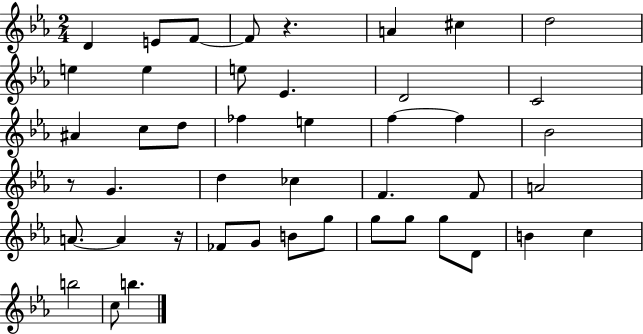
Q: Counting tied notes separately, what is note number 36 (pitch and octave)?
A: G5